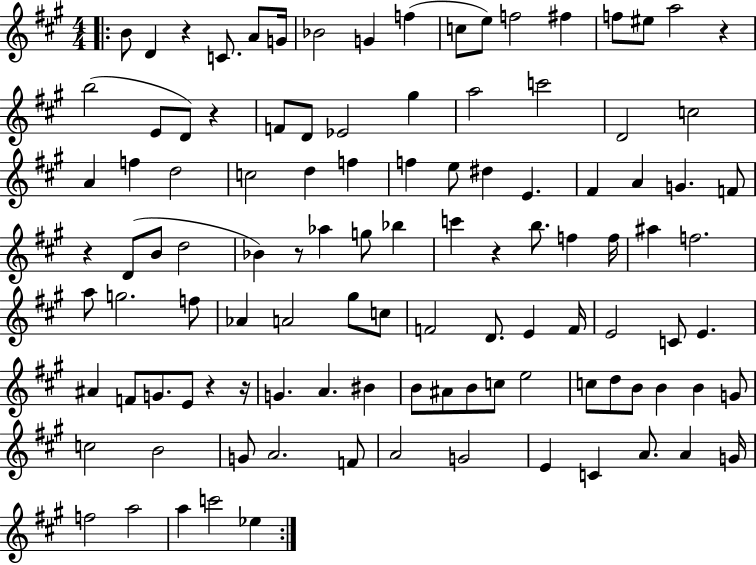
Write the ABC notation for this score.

X:1
T:
M:4/4
L:1/8
K:A
|: B D2 z2 =C3/2 A =G/2 | _B4 =G2 (=f2 | =c e) =f4 ^f2 | =f ^e a4 z2 |
(b4 E D) z2 | =F D _E4 g2 | a4 =c'4 | D4 =c4 |
A2 =f2 d4 | =c4 d2 =f2 | =f2 e ^d2 E3 | F2 A2 =G3 =F |
z2 (D B d4 | _B2) z _a2 =g _b2 | =c'2 z2 b3/2 =f2 =f/2 | ^a2 =f6 |
a =g6 =f | _A2 =A4 g =c | =F4 D3/2 E2 =F/2 | E4 =C E3 |
^A2 =F =G3/2 E z2 z/2 | =G3 A3 ^B2 | B ^A B =c e4 | =c d B B2 B2 =G |
=c4 B4 | =G A6 =F | A4 =G4 | E2 =C2 A3/2 A2 =G/2 |
=f4 a4 | a2 =c'4 _e2 :|